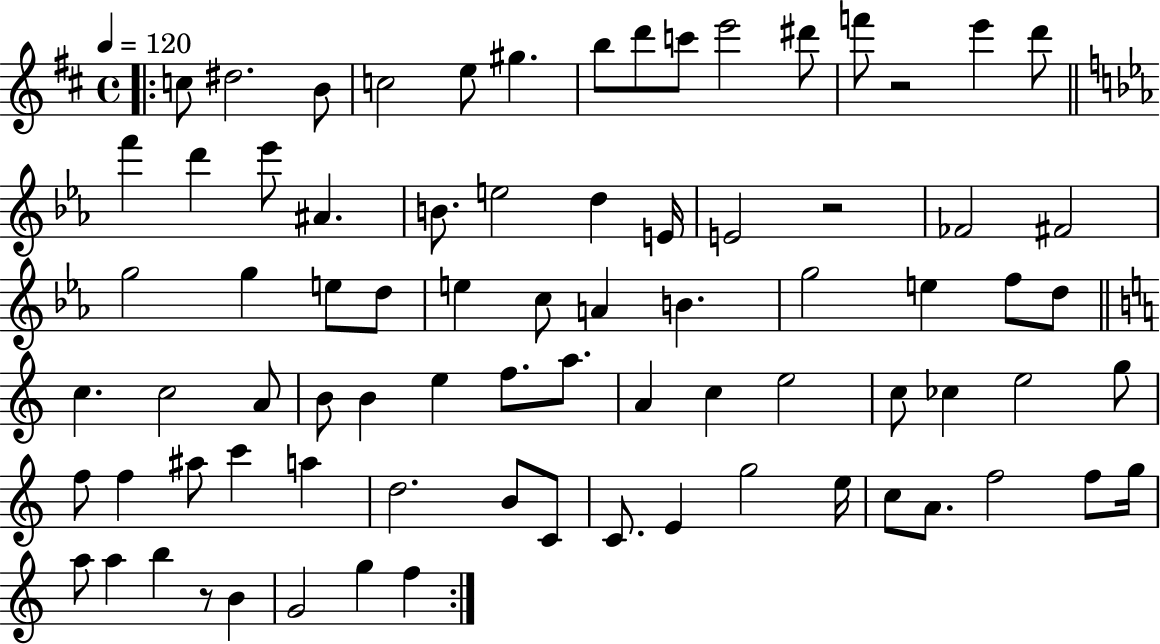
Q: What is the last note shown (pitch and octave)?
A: F5